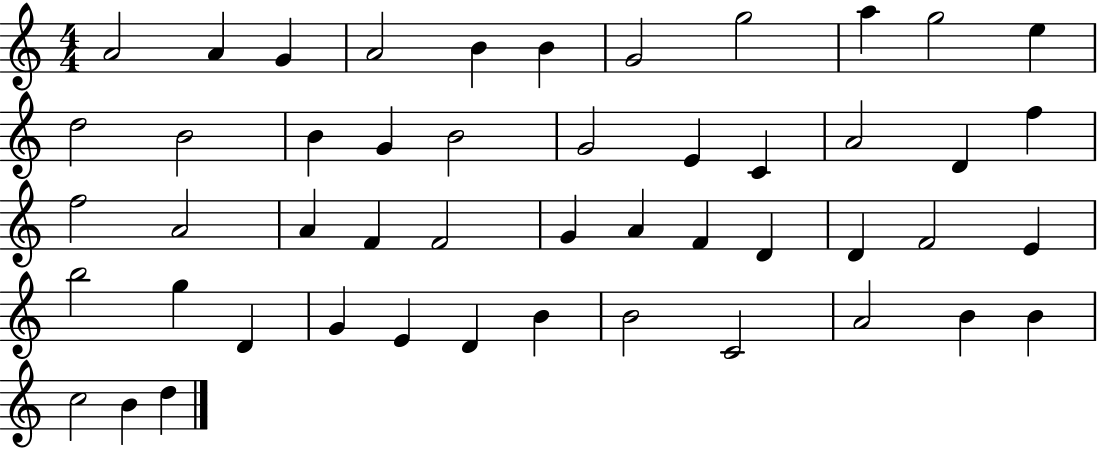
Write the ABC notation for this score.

X:1
T:
M:4/4
L:1/8
K:C
A4 A2 G2 | A4 B2 B2 | G4 g4 | a2 g4 e2 |
d4 B4 | B2 G2 B4 | G4 E2 C2 | A4 D2 f2 |
f4 A4 | A2 F2 F4 | G2 A2 F2 D2 | D2 F4 E2 |
b4 g2 D2 | G2 E2 D2 B2 | B4 C4 | A4 B2 B2 |
c4 B2 d2 |]